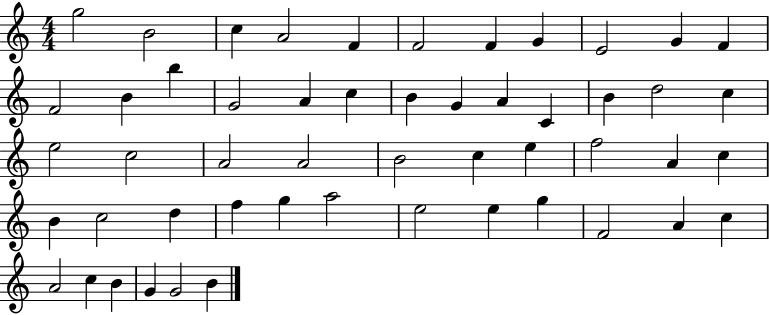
{
  \clef treble
  \numericTimeSignature
  \time 4/4
  \key c \major
  g''2 b'2 | c''4 a'2 f'4 | f'2 f'4 g'4 | e'2 g'4 f'4 | \break f'2 b'4 b''4 | g'2 a'4 c''4 | b'4 g'4 a'4 c'4 | b'4 d''2 c''4 | \break e''2 c''2 | a'2 a'2 | b'2 c''4 e''4 | f''2 a'4 c''4 | \break b'4 c''2 d''4 | f''4 g''4 a''2 | e''2 e''4 g''4 | f'2 a'4 c''4 | \break a'2 c''4 b'4 | g'4 g'2 b'4 | \bar "|."
}